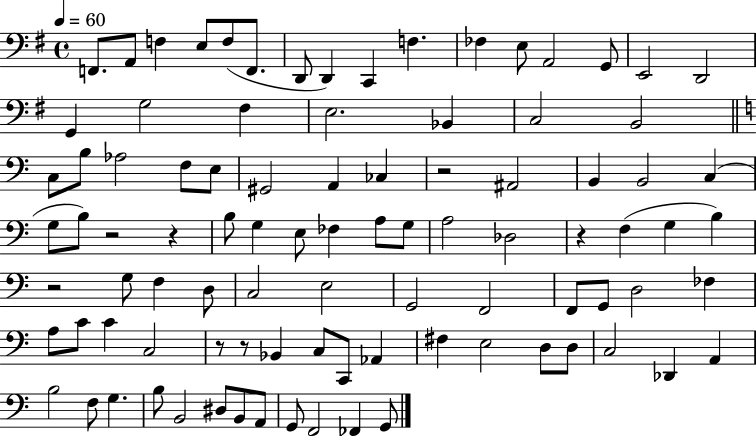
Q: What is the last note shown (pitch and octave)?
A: G2